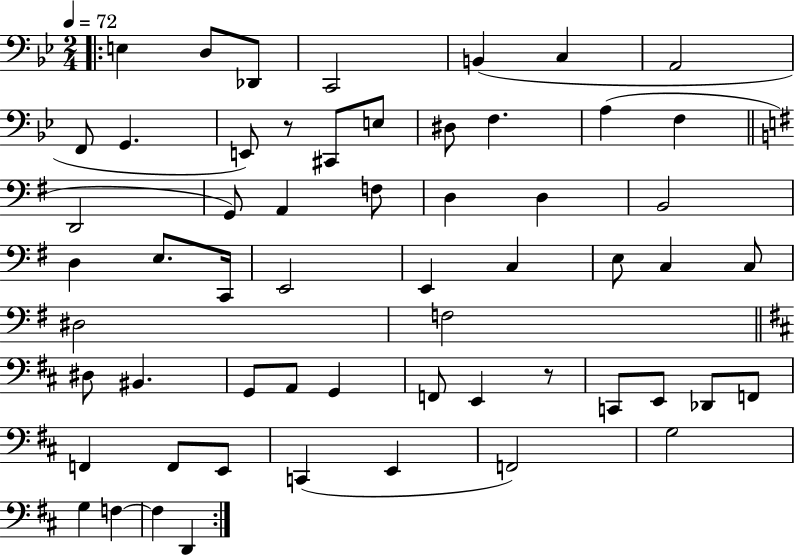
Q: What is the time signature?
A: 2/4